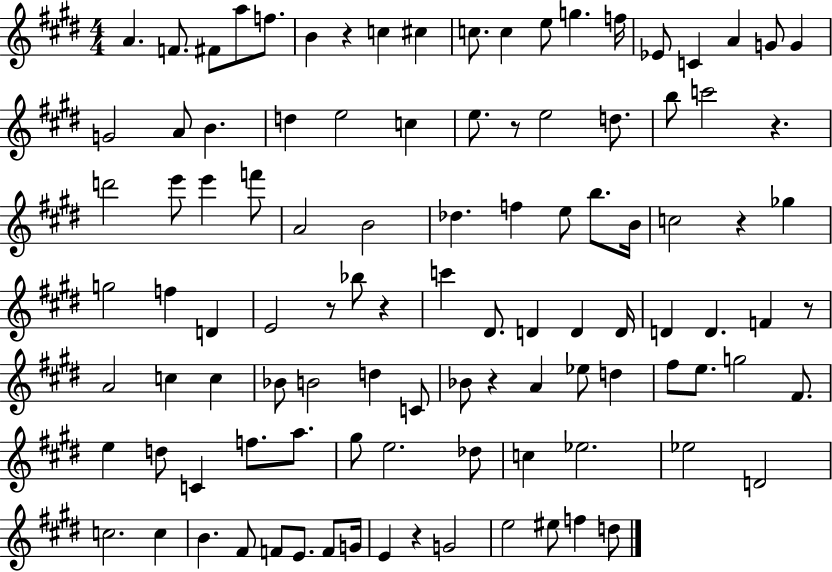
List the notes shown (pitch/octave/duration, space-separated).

A4/q. F4/e. F#4/e A5/e F5/e. B4/q R/q C5/q C#5/q C5/e. C5/q E5/e G5/q. F5/s Eb4/e C4/q A4/q G4/e G4/q G4/h A4/e B4/q. D5/q E5/h C5/q E5/e. R/e E5/h D5/e. B5/e C6/h R/q. D6/h E6/e E6/q F6/e A4/h B4/h Db5/q. F5/q E5/e B5/e. B4/s C5/h R/q Gb5/q G5/h F5/q D4/q E4/h R/e Bb5/e R/q C6/q D#4/e. D4/q D4/q D4/s D4/q D4/q. F4/q R/e A4/h C5/q C5/q Bb4/e B4/h D5/q C4/e Bb4/e R/q A4/q Eb5/e D5/q F#5/e E5/e. G5/h F#4/e. E5/q D5/e C4/q F5/e. A5/e. G#5/e E5/h. Db5/e C5/q Eb5/h. Eb5/h D4/h C5/h. C5/q B4/q. F#4/e F4/e E4/e. F4/e G4/s E4/q R/q G4/h E5/h E#5/e F5/q D5/e